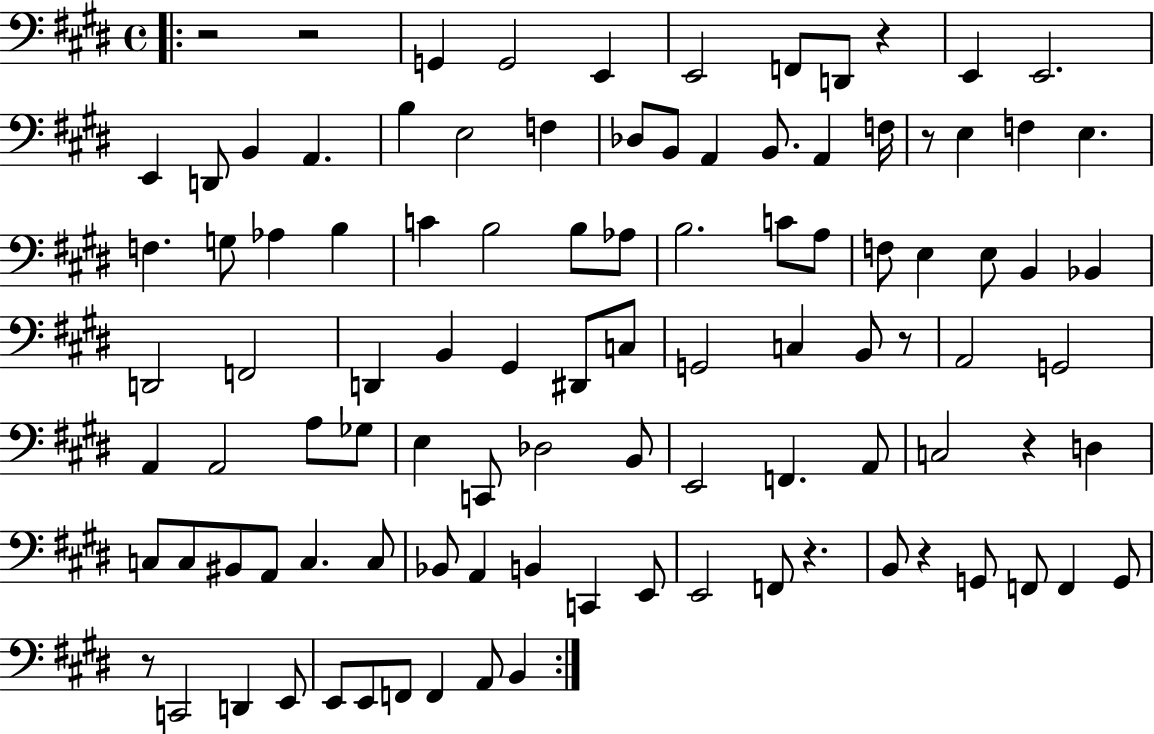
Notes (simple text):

R/h R/h G2/q G2/h E2/q E2/h F2/e D2/e R/q E2/q E2/h. E2/q D2/e B2/q A2/q. B3/q E3/h F3/q Db3/e B2/e A2/q B2/e. A2/q F3/s R/e E3/q F3/q E3/q. F3/q. G3/e Ab3/q B3/q C4/q B3/h B3/e Ab3/e B3/h. C4/e A3/e F3/e E3/q E3/e B2/q Bb2/q D2/h F2/h D2/q B2/q G#2/q D#2/e C3/e G2/h C3/q B2/e R/e A2/h G2/h A2/q A2/h A3/e Gb3/e E3/q C2/e Db3/h B2/e E2/h F2/q. A2/e C3/h R/q D3/q C3/e C3/e B#2/e A2/e C3/q. C3/e Bb2/e A2/q B2/q C2/q E2/e E2/h F2/e R/q. B2/e R/q G2/e F2/e F2/q G2/e R/e C2/h D2/q E2/e E2/e E2/e F2/e F2/q A2/e B2/q